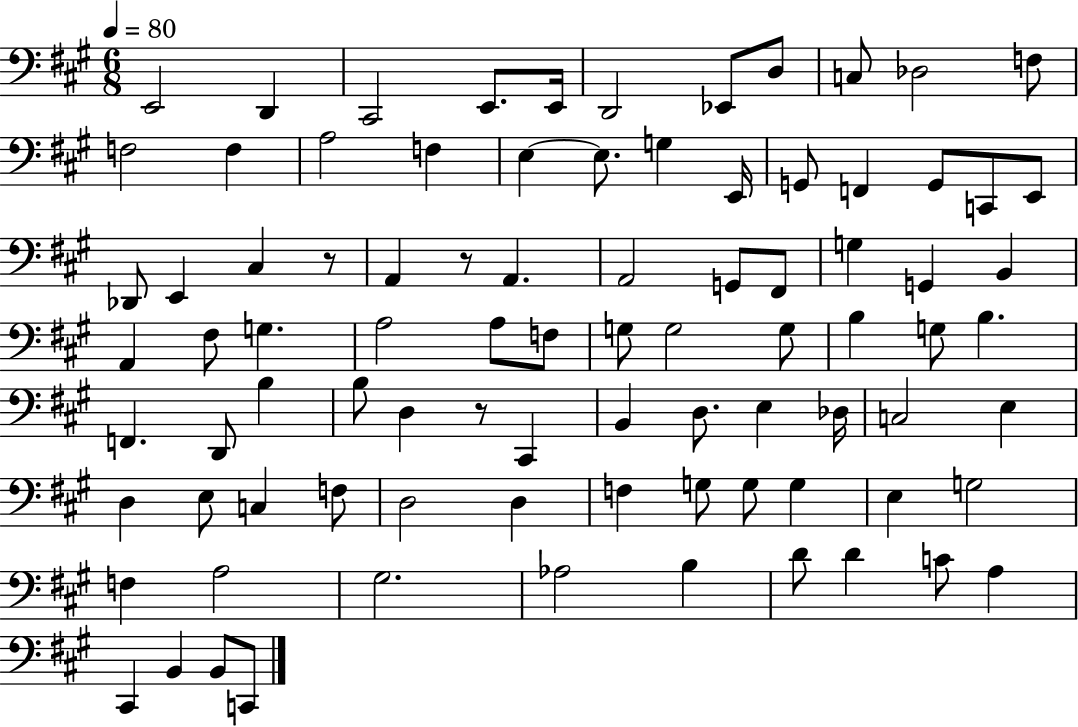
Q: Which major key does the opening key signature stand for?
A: A major